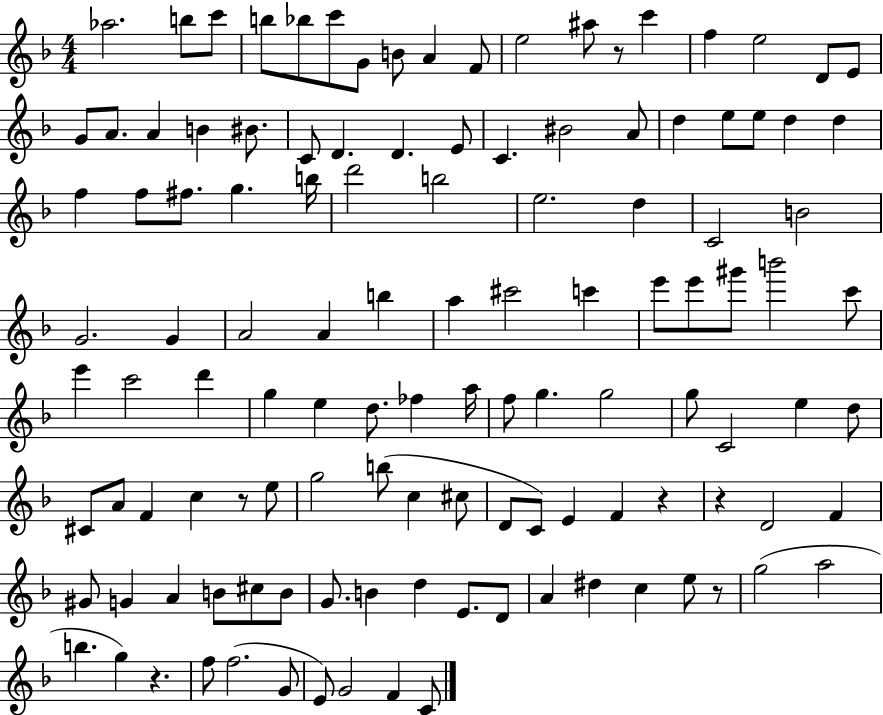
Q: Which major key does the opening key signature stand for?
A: F major